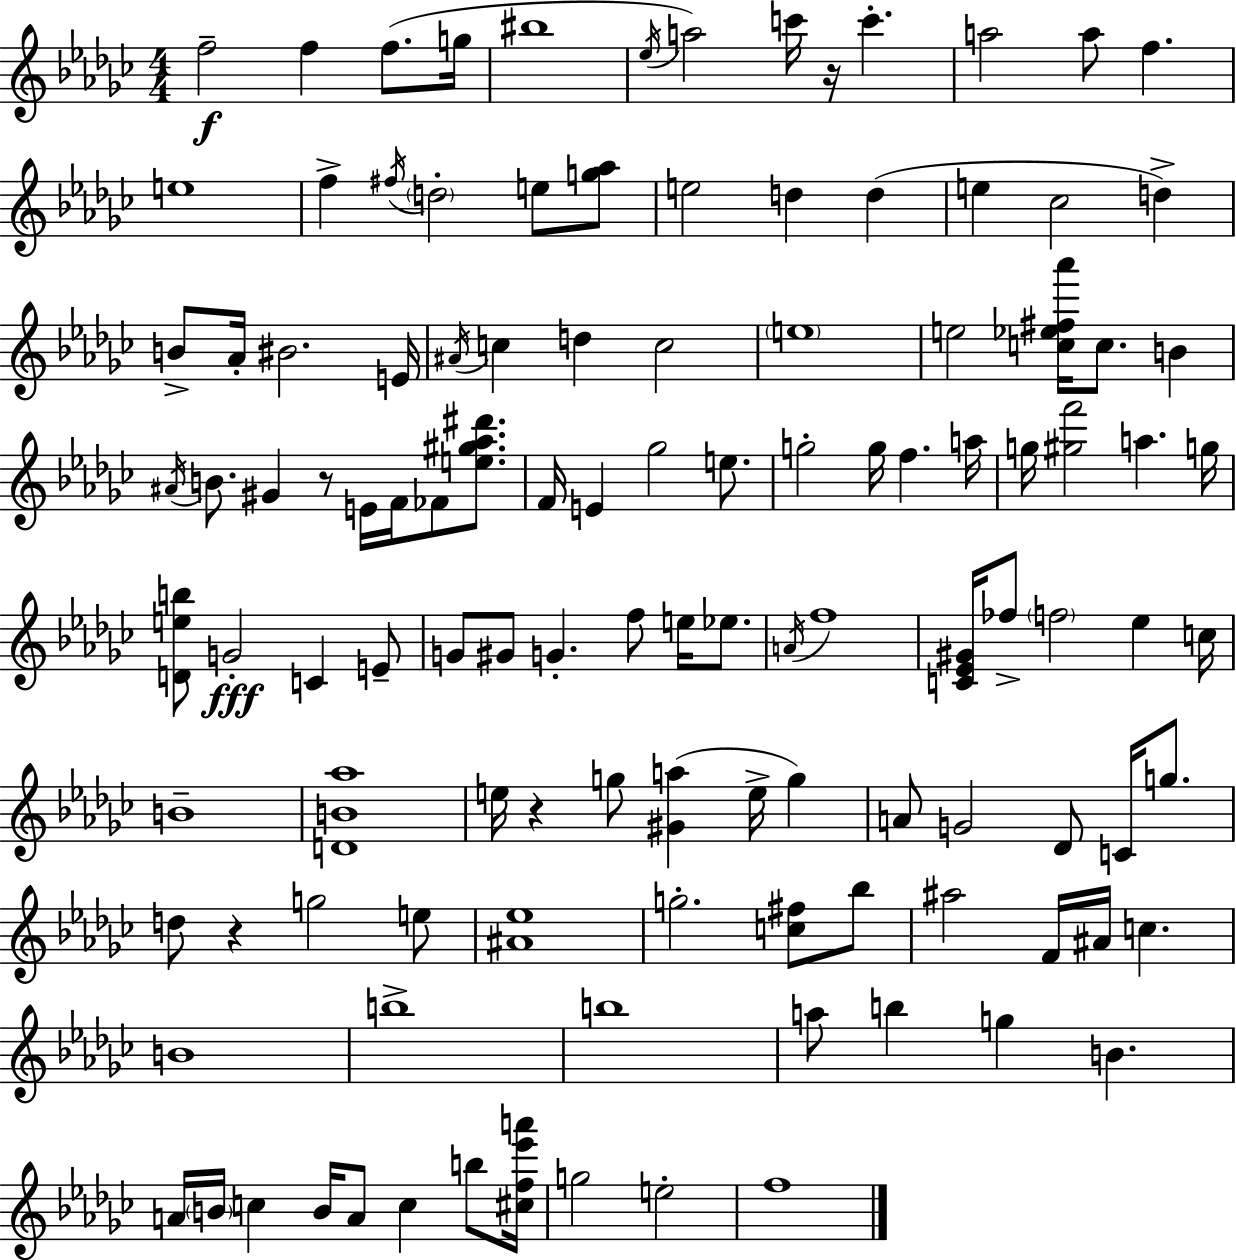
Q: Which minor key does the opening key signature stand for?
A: Eb minor